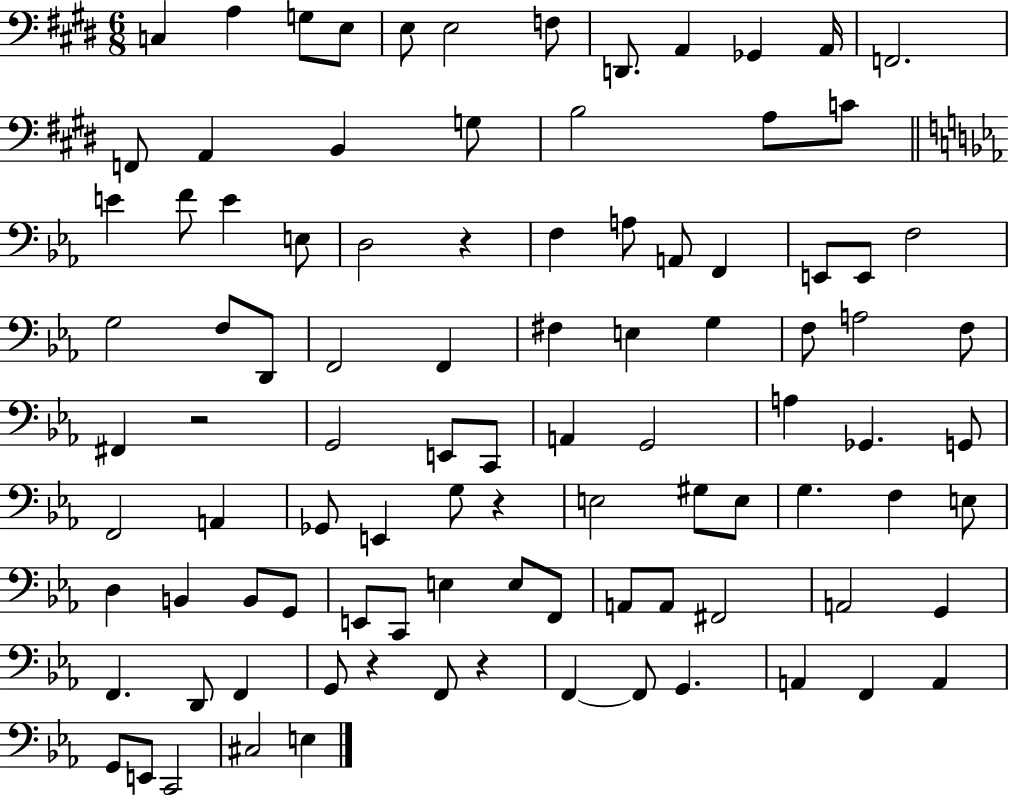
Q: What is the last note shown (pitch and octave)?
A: E3